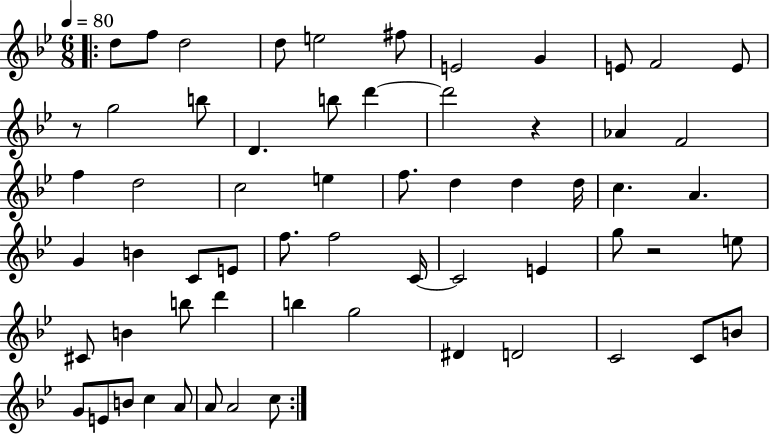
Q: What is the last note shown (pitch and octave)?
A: C5